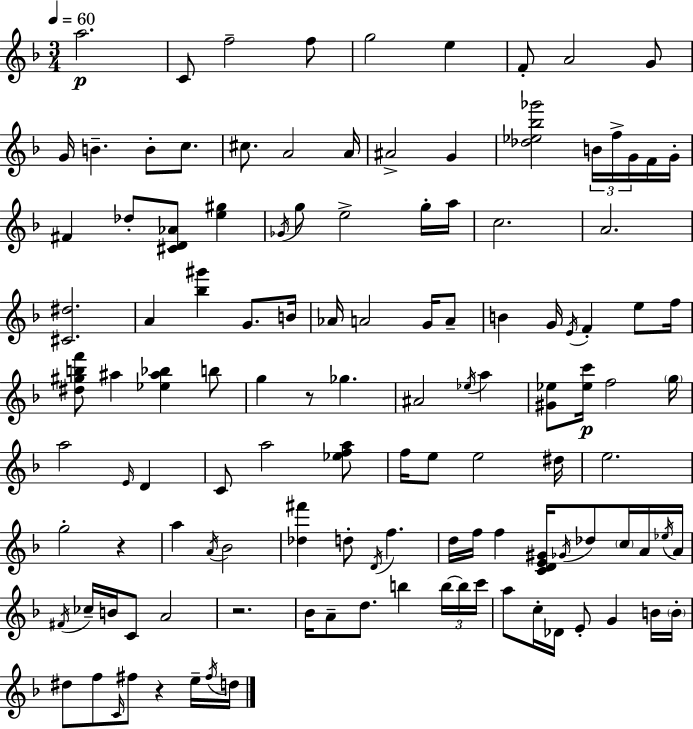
{
  \clef treble
  \numericTimeSignature
  \time 3/4
  \key f \major
  \tempo 4 = 60
  a''2.\p | c'8 f''2-- f''8 | g''2 e''4 | f'8-. a'2 g'8 | \break g'16 b'4.-- b'8-. c''8. | cis''8. a'2 a'16 | ais'2-> g'4 | <des'' ees'' bes'' ges'''>2 \tuplet 3/2 { b'16 f''16-> g'16 } f'16 g'16-. | \break fis'4 des''8-. <cis' d' aes'>8 <e'' gis''>4 | \acciaccatura { ges'16 } g''8 e''2-> g''16-. a''16 | c''2. | a'2. | \break <cis' dis''>2. | a'4 <bes'' gis'''>4 g'8. b'16 | aes'16 a'2 g'16 a'8-- | b'4 g'16 \acciaccatura { e'16 } f'4-. e''8 f''16 | \break <dis'' gis'' b'' f'''>8 ais''4 <ees'' ais'' bes''>4 b''8 | g''4 r8 ges''4. | ais'2 \acciaccatura { ees''16 } a''4 | <gis' ees''>8 <ees'' c'''>16\p f''2 \parenthesize g''16 | \break a''2 \grace { e'16 } d'4 | c'8 a''2 <ees'' f'' a''>8 | f''16 e''8 e''2 dis''16 | e''2. | \break g''2-. r4 | a''4 \acciaccatura { a'16 } bes'2 | <des'' fis'''>4 d''8-. \acciaccatura { d'16 } f''4. | d''16 f''16 f''4 <c' d' e' gis'>16 \acciaccatura { ges'16 } des''8 \parenthesize c''16 a'16 \acciaccatura { ees''16 } a'16 | \break \acciaccatura { fis'16 } ces''16-- b'16 c'8 a'2 | r2. | bes'16 a'8-- d''8. b''4 \tuplet 3/2 { b''16~ b''16 c'''16 } | a''8 c''16-. des'16 e'8-. g'4 b'16 \parenthesize b'16-. | \break dis''8 f''8 \grace { c'16 } fis''8 r4 e''16-- \acciaccatura { fis''16 } d''16 | \bar "|."
}